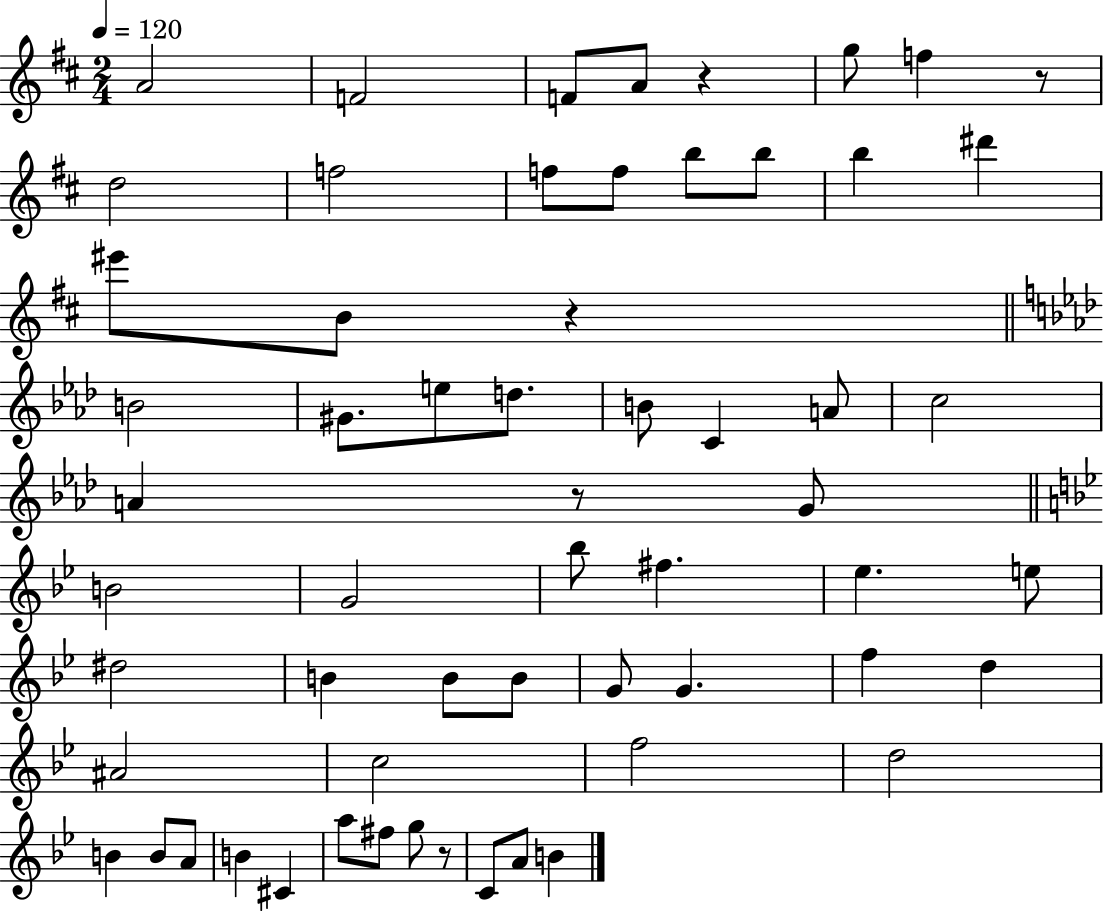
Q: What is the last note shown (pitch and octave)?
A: B4